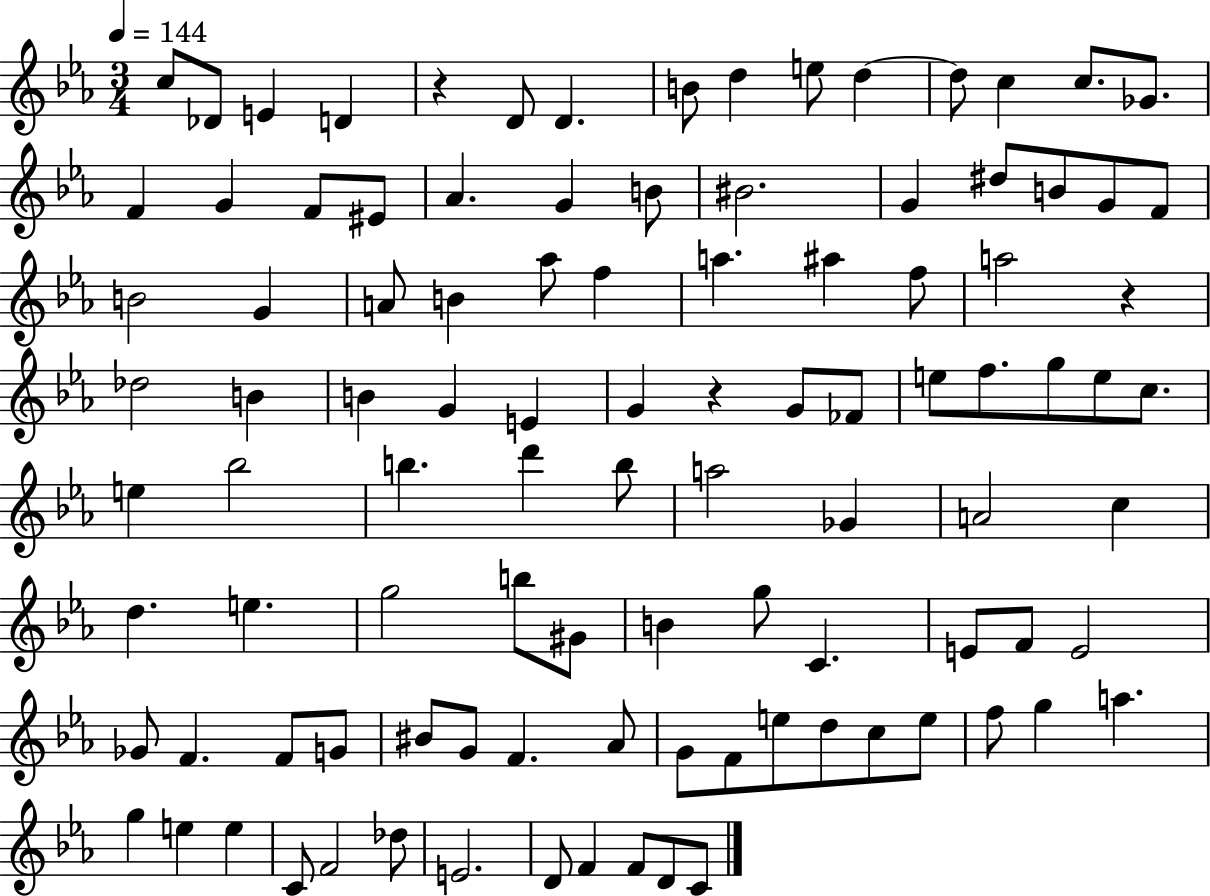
{
  \clef treble
  \numericTimeSignature
  \time 3/4
  \key ees \major
  \tempo 4 = 144
  c''8 des'8 e'4 d'4 | r4 d'8 d'4. | b'8 d''4 e''8 d''4~ | d''8 c''4 c''8. ges'8. | \break f'4 g'4 f'8 eis'8 | aes'4. g'4 b'8 | bis'2. | g'4 dis''8 b'8 g'8 f'8 | \break b'2 g'4 | a'8 b'4 aes''8 f''4 | a''4. ais''4 f''8 | a''2 r4 | \break des''2 b'4 | b'4 g'4 e'4 | g'4 r4 g'8 fes'8 | e''8 f''8. g''8 e''8 c''8. | \break e''4 bes''2 | b''4. d'''4 b''8 | a''2 ges'4 | a'2 c''4 | \break d''4. e''4. | g''2 b''8 gis'8 | b'4 g''8 c'4. | e'8 f'8 e'2 | \break ges'8 f'4. f'8 g'8 | bis'8 g'8 f'4. aes'8 | g'8 f'8 e''8 d''8 c''8 e''8 | f''8 g''4 a''4. | \break g''4 e''4 e''4 | c'8 f'2 des''8 | e'2. | d'8 f'4 f'8 d'8 c'8 | \break \bar "|."
}